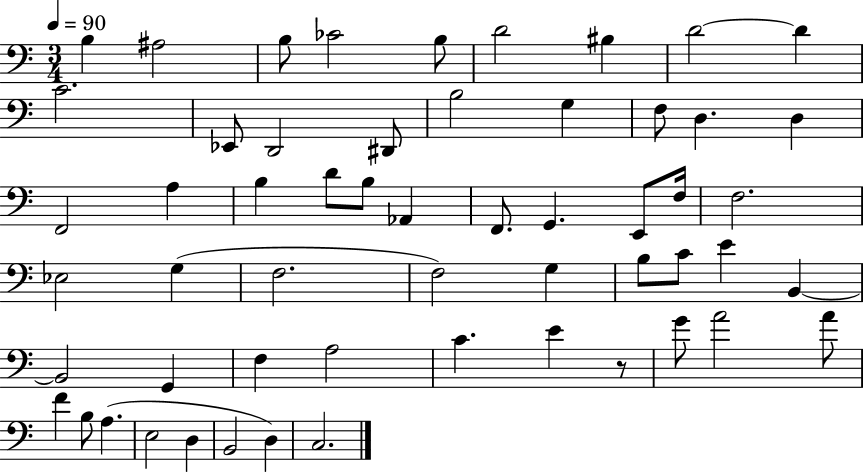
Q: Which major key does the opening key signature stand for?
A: C major